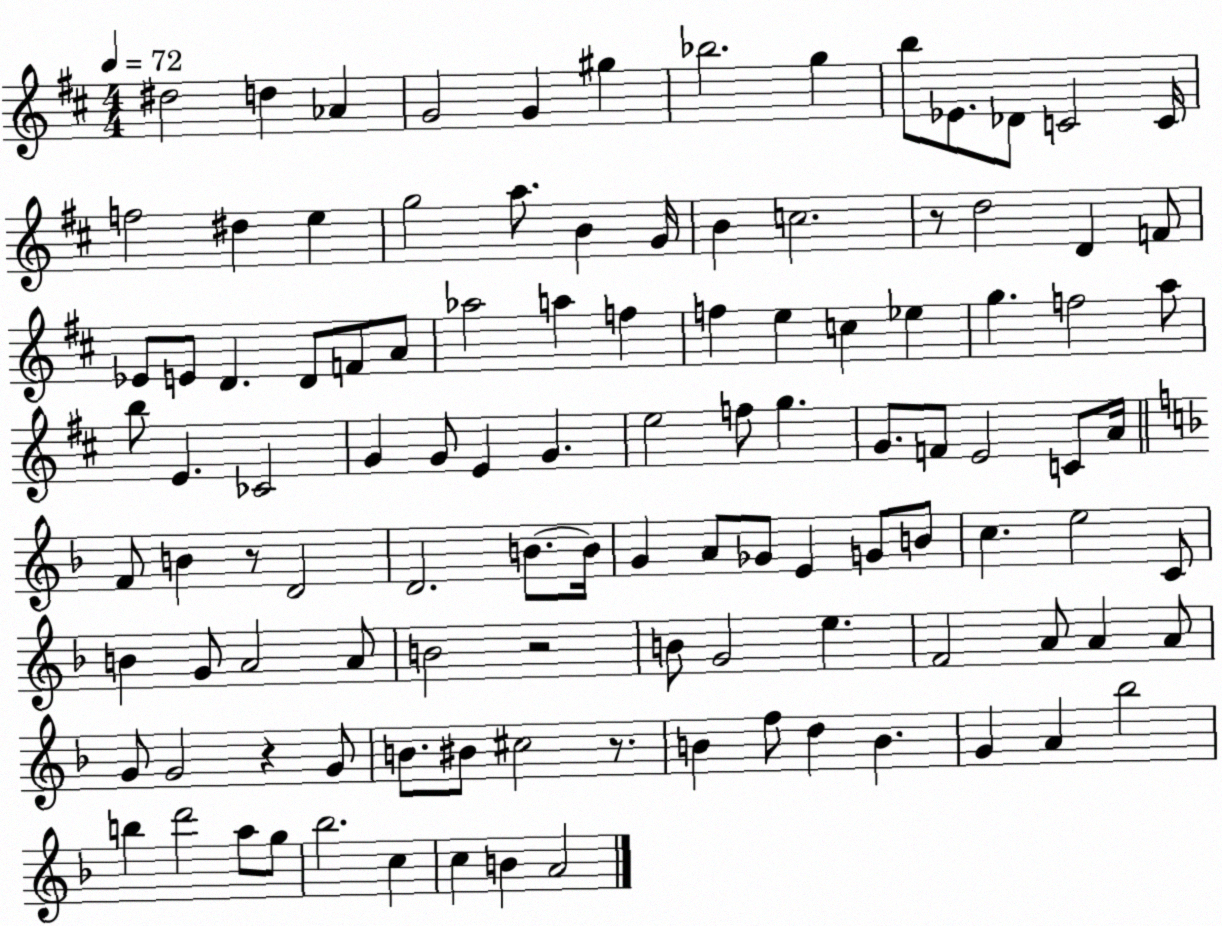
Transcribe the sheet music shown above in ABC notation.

X:1
T:
M:4/4
L:1/8
Q:1/4=72
K:D
^d4 =d2 _A2 | G4 G2 ^g2 | _b6 g2 | b _E3/2 _D =C4 =C/2 |
=f4 ^d2 e2 | g4 a3/2 B2 G/2 | B2 =c6 | z d4 D2 =F |
_E =E D3 D =F A | _a4 =a2 =f2 | =f2 e2 =c2 _e2 | g3 =f4 a |
b E3 _C4 | G2 G E2 G3 | e4 =f g3 | G3/2 =F E4 =C A/2 ||
K:Dm
F =B2 z D4 | D6 =B3/2- =B/2 | G2 A _G E2 =G =B | c3 e4 C |
=B2 G A4 A | =B4 z4 | =B G4 e3 | F4 A A2 A |
G G4 z2 G | =B3/2 ^B ^c4 z3/2 | =B2 f d2 =B3 | G2 A2 b4 |
=b2 d'4 a g | b6 c2 | c2 =B2 A4 |]